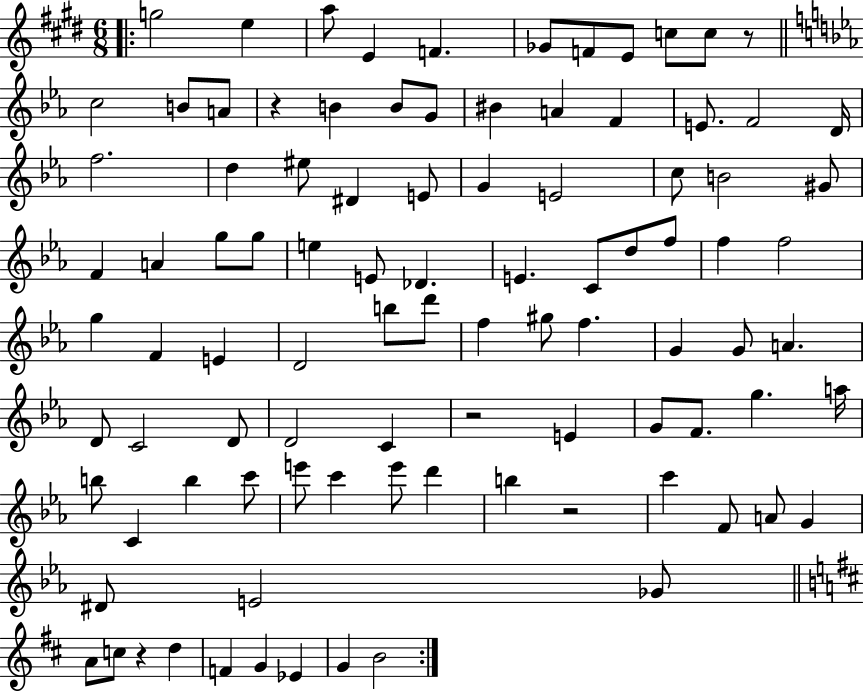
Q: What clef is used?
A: treble